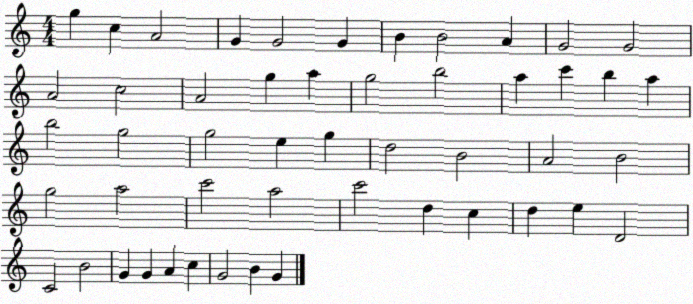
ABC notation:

X:1
T:
M:4/4
L:1/8
K:C
g2 c2 A4 | G2 G4 G2 | B2 B4 A2 | G4 G4 |
A4 c4 | A4 g2 a2 | g4 b4 | a2 c'2 b2 a2 |
b4 g4 | g4 e2 g2 | d4 B4 | A4 B4 |
g4 a4 | c'4 a4 | c'4 d2 c2 | d2 e2 D4 |
C4 B4 | G2 G2 A2 c2 | G4 B2 G2 |]